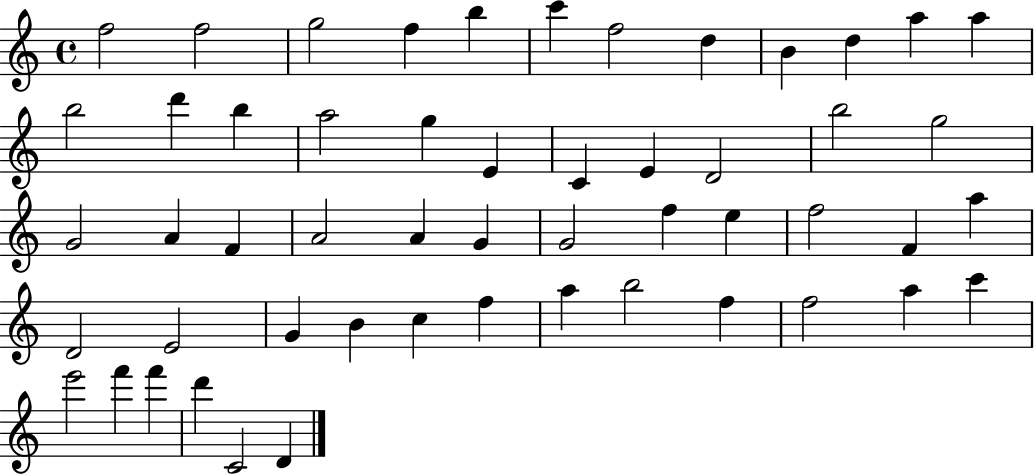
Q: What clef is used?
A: treble